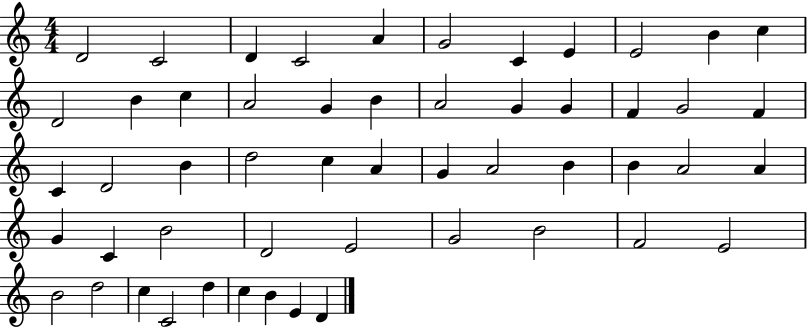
{
  \clef treble
  \numericTimeSignature
  \time 4/4
  \key c \major
  d'2 c'2 | d'4 c'2 a'4 | g'2 c'4 e'4 | e'2 b'4 c''4 | \break d'2 b'4 c''4 | a'2 g'4 b'4 | a'2 g'4 g'4 | f'4 g'2 f'4 | \break c'4 d'2 b'4 | d''2 c''4 a'4 | g'4 a'2 b'4 | b'4 a'2 a'4 | \break g'4 c'4 b'2 | d'2 e'2 | g'2 b'2 | f'2 e'2 | \break b'2 d''2 | c''4 c'2 d''4 | c''4 b'4 e'4 d'4 | \bar "|."
}